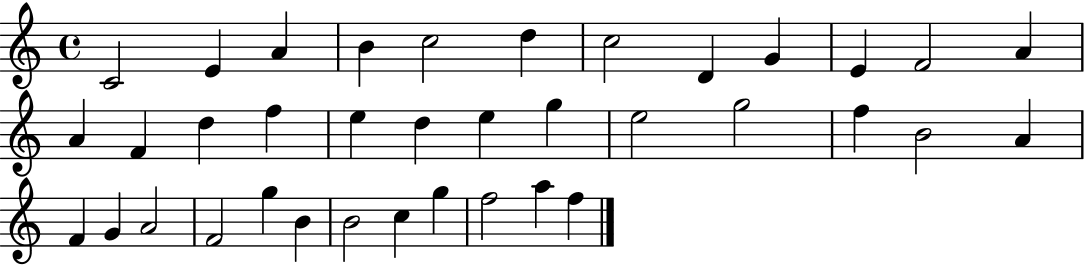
C4/h E4/q A4/q B4/q C5/h D5/q C5/h D4/q G4/q E4/q F4/h A4/q A4/q F4/q D5/q F5/q E5/q D5/q E5/q G5/q E5/h G5/h F5/q B4/h A4/q F4/q G4/q A4/h F4/h G5/q B4/q B4/h C5/q G5/q F5/h A5/q F5/q